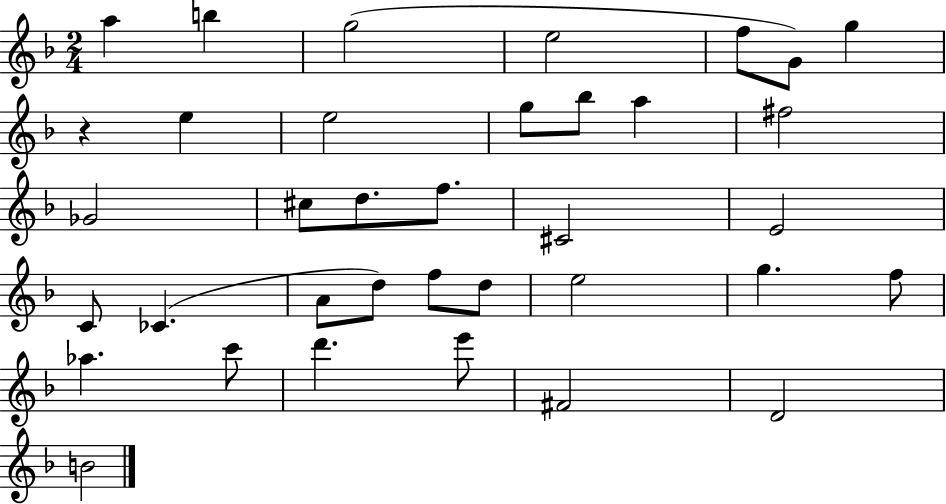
{
  \clef treble
  \numericTimeSignature
  \time 2/4
  \key f \major
  a''4 b''4 | g''2( | e''2 | f''8 g'8) g''4 | \break r4 e''4 | e''2 | g''8 bes''8 a''4 | fis''2 | \break ges'2 | cis''8 d''8. f''8. | cis'2 | e'2 | \break c'8 ces'4.( | a'8 d''8) f''8 d''8 | e''2 | g''4. f''8 | \break aes''4. c'''8 | d'''4. e'''8 | fis'2 | d'2 | \break b'2 | \bar "|."
}